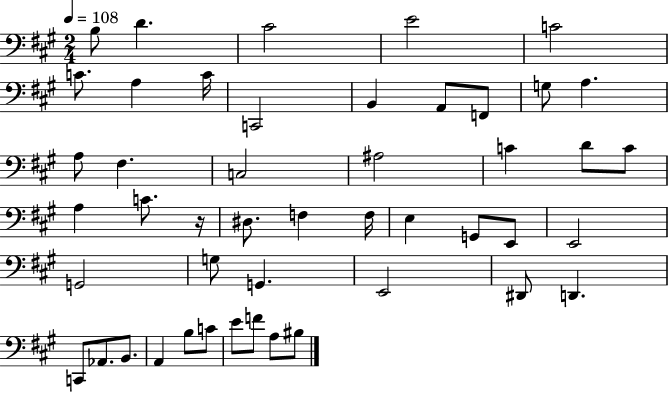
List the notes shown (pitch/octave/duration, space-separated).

B3/e D4/q. C#4/h E4/h C4/h C4/e. A3/q C4/s C2/h B2/q A2/e F2/e G3/e A3/q. A3/e F#3/q. C3/h A#3/h C4/q D4/e C4/e A3/q C4/e. R/s D#3/e. F3/q F3/s E3/q G2/e E2/e E2/h G2/h G3/e G2/q. E2/h D#2/e D2/q. C2/e Ab2/e. B2/e. A2/q B3/e C4/e E4/e F4/e A3/e B#3/e